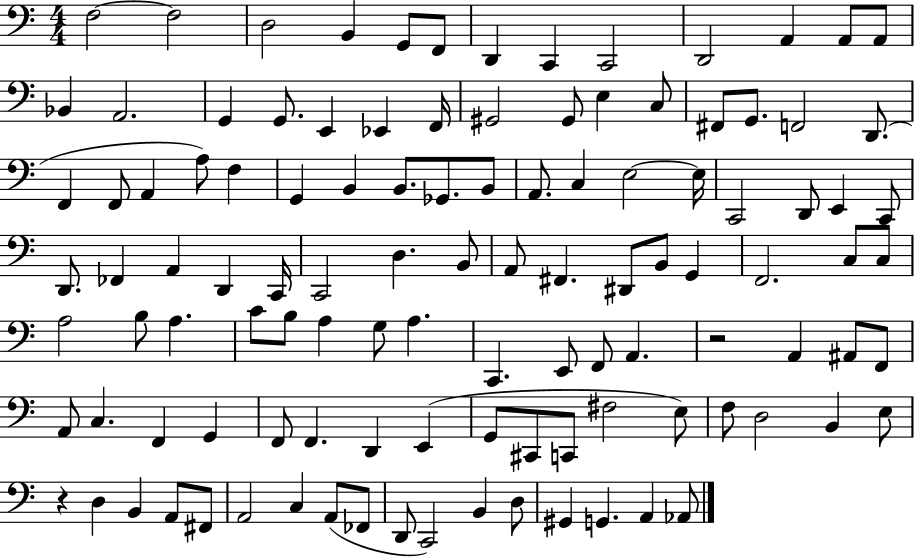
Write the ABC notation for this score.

X:1
T:
M:4/4
L:1/8
K:C clef=bass
F,4- F,4 | D,4 B,,2 G,, F,, | D,,2 C,,2 C,,4 | D,,4 A,,2 A,, A,, |
_B,,2 A,,6 | G,,2 G,,3/2 E,,2 _E,,2 F,,/2 | ^G,,4 ^G,, E,2 C, | ^F,, G,,3/2 =F,,4 (D,,3/2 |
F,,2 F,, A,,2 A,) F,2 | G,,2 B,,2 B,,3/2 _G,,3/2 B,, | A,,3/2 C,2 E,4- E,/2 | C,,4 D,, E,,2 C,, |
D,,3/2 _F,,2 A,,2 D,,2 C,,/2 | C,,4 D,3 B,, | A,, ^F,,3 ^D,, B,, G,,2 | F,,6 C, C, |
A,4 B, A,3 | C B, A,2 G, A,3 | C,,3 E,, F,, A,,3 | z4 A,,2 ^A,, F,, |
A,, C,3 F,,2 G,,2 | F,, F,,3 D,,2 (E,,2 | G,, ^C,, =C,, ^F,4 E,) | F, D,4 B,,2 E, |
z2 D,2 B,,2 A,, ^F,, | A,,4 C,2 (A,, _F,, | D,, C,,4) B,,2 D, | ^G,,2 =G,,3 A,,2 _A,, |]